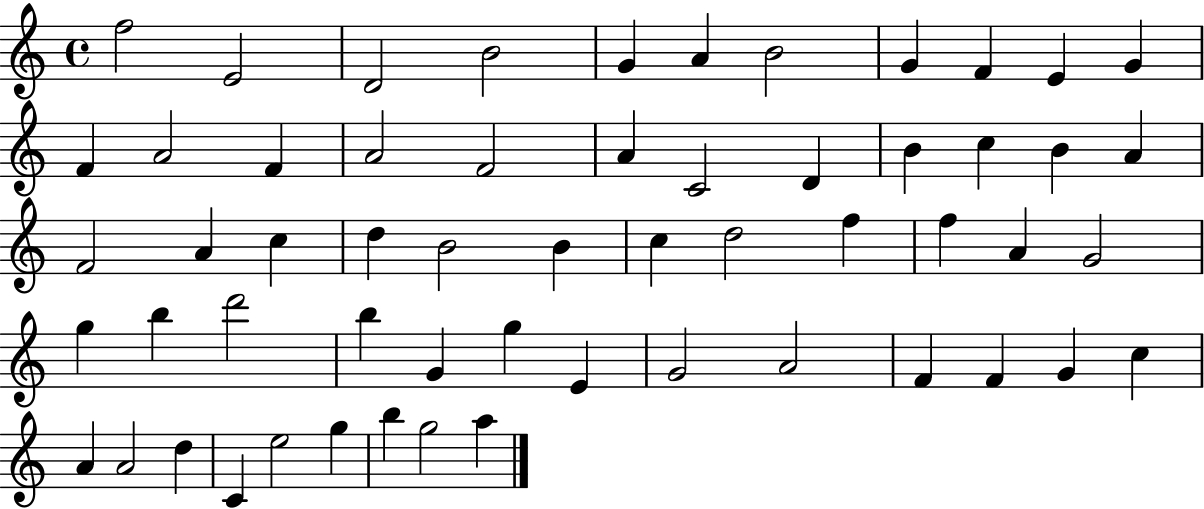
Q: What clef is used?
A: treble